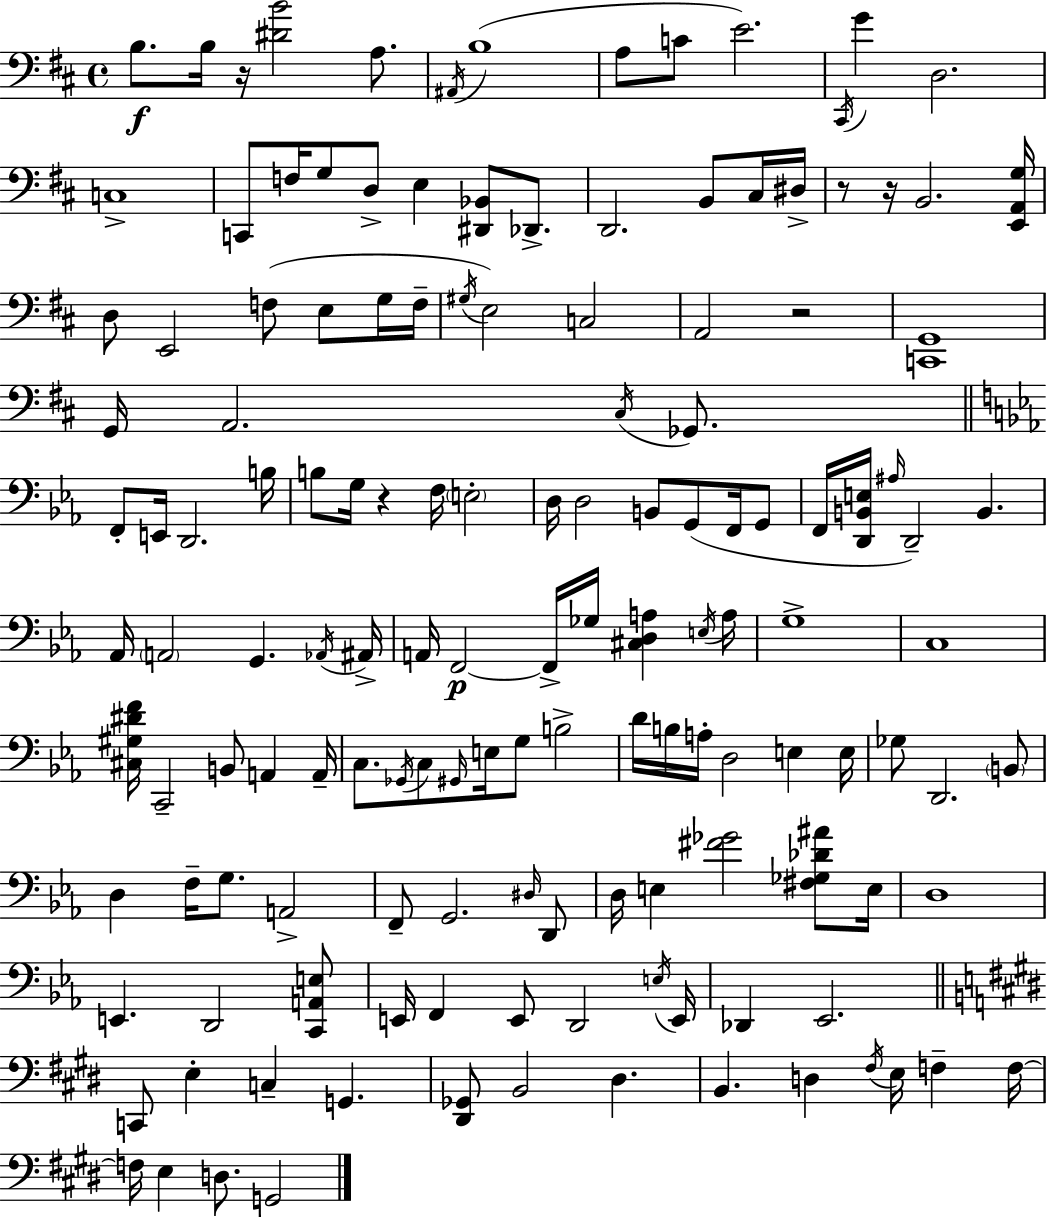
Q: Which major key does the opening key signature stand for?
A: D major